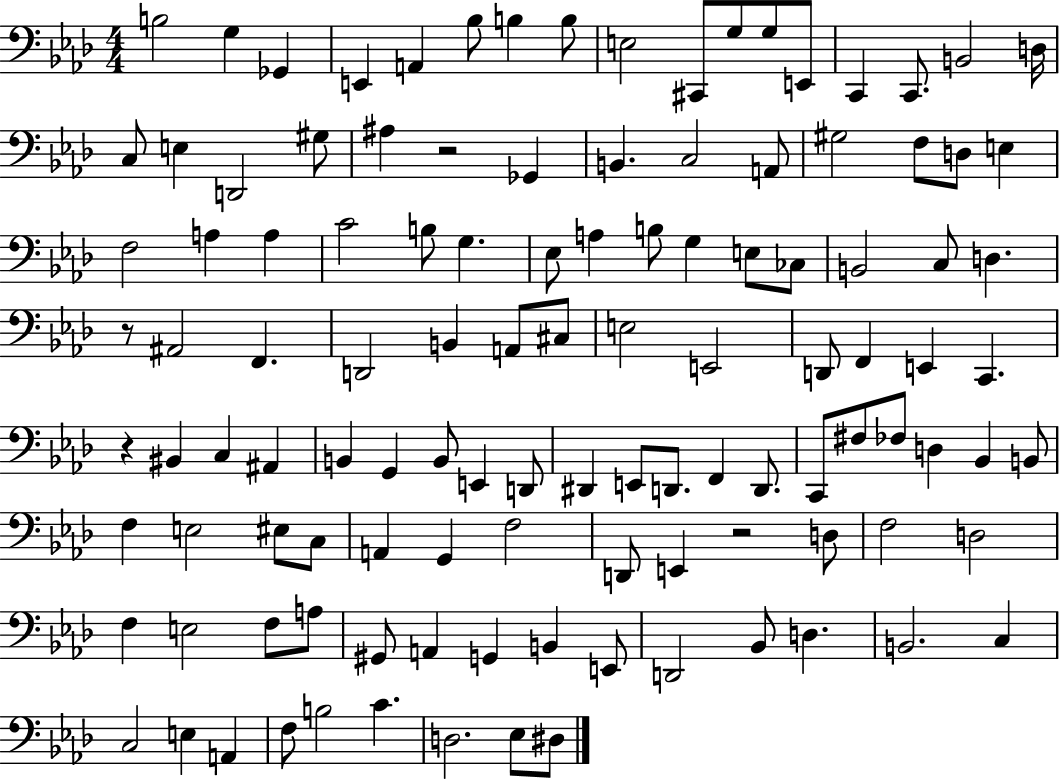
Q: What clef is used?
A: bass